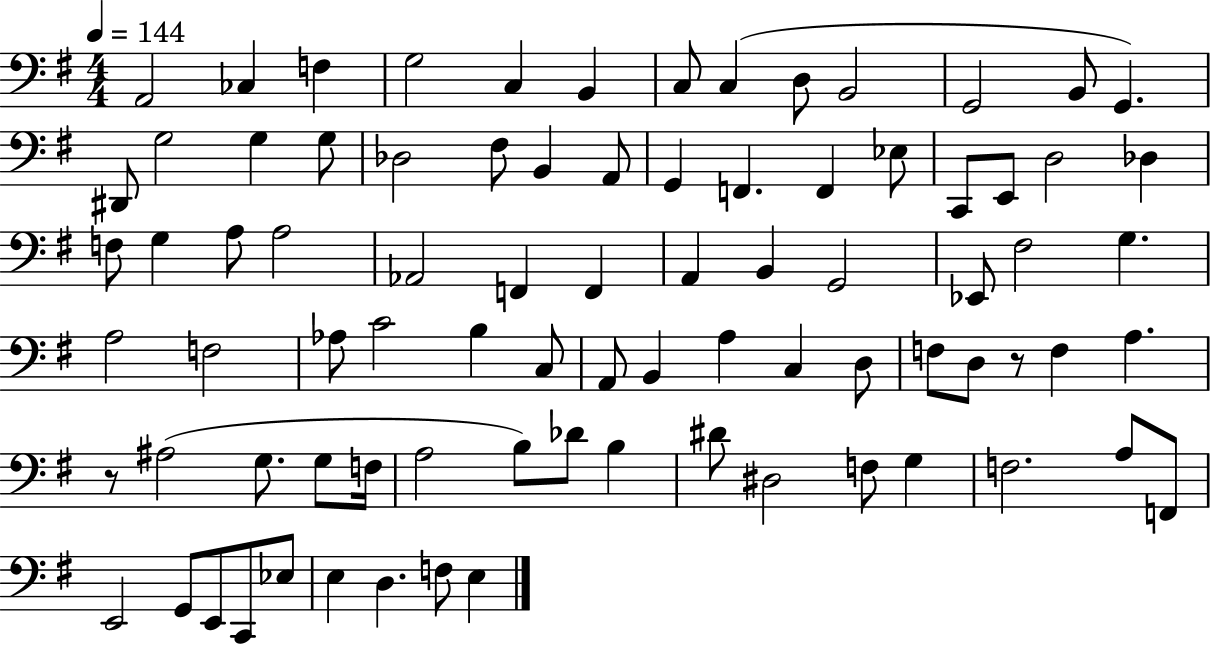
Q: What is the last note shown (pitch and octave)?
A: E3